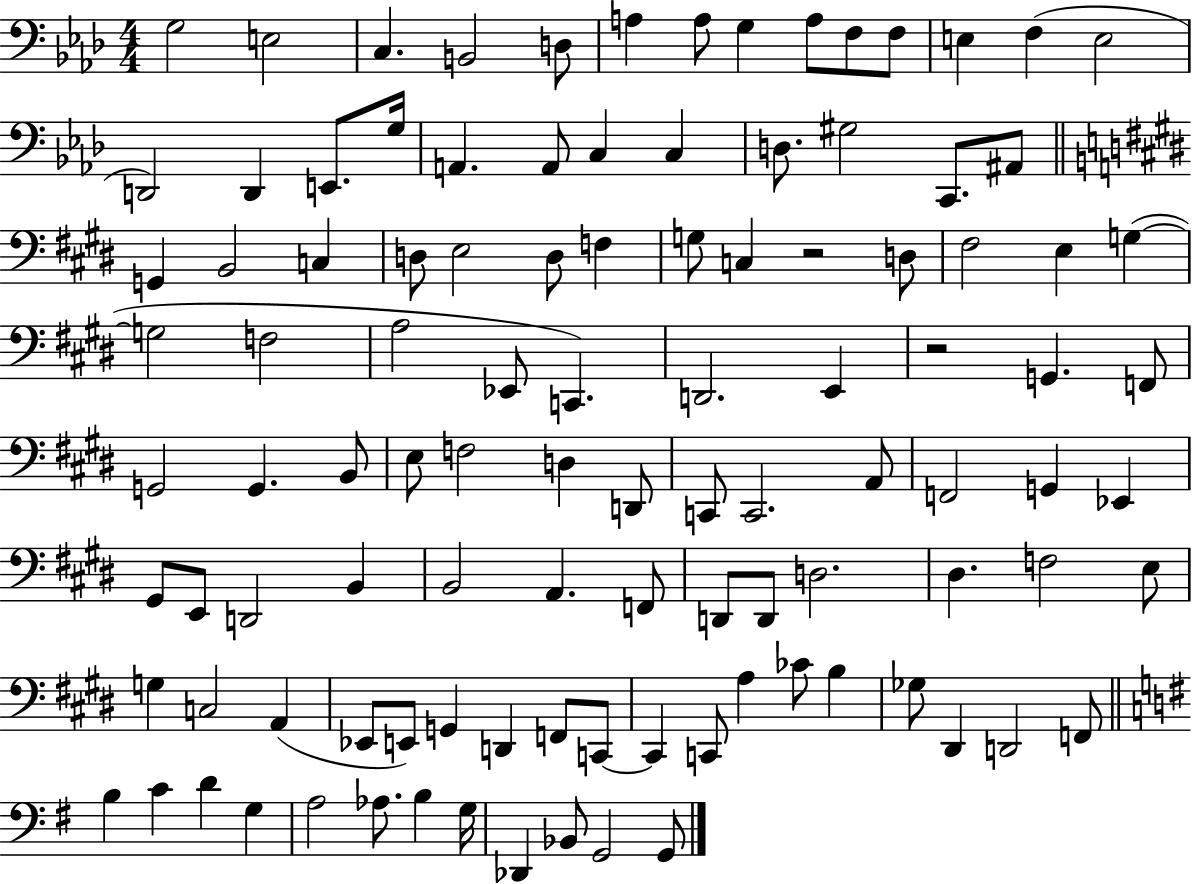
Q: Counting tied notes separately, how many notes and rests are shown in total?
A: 106